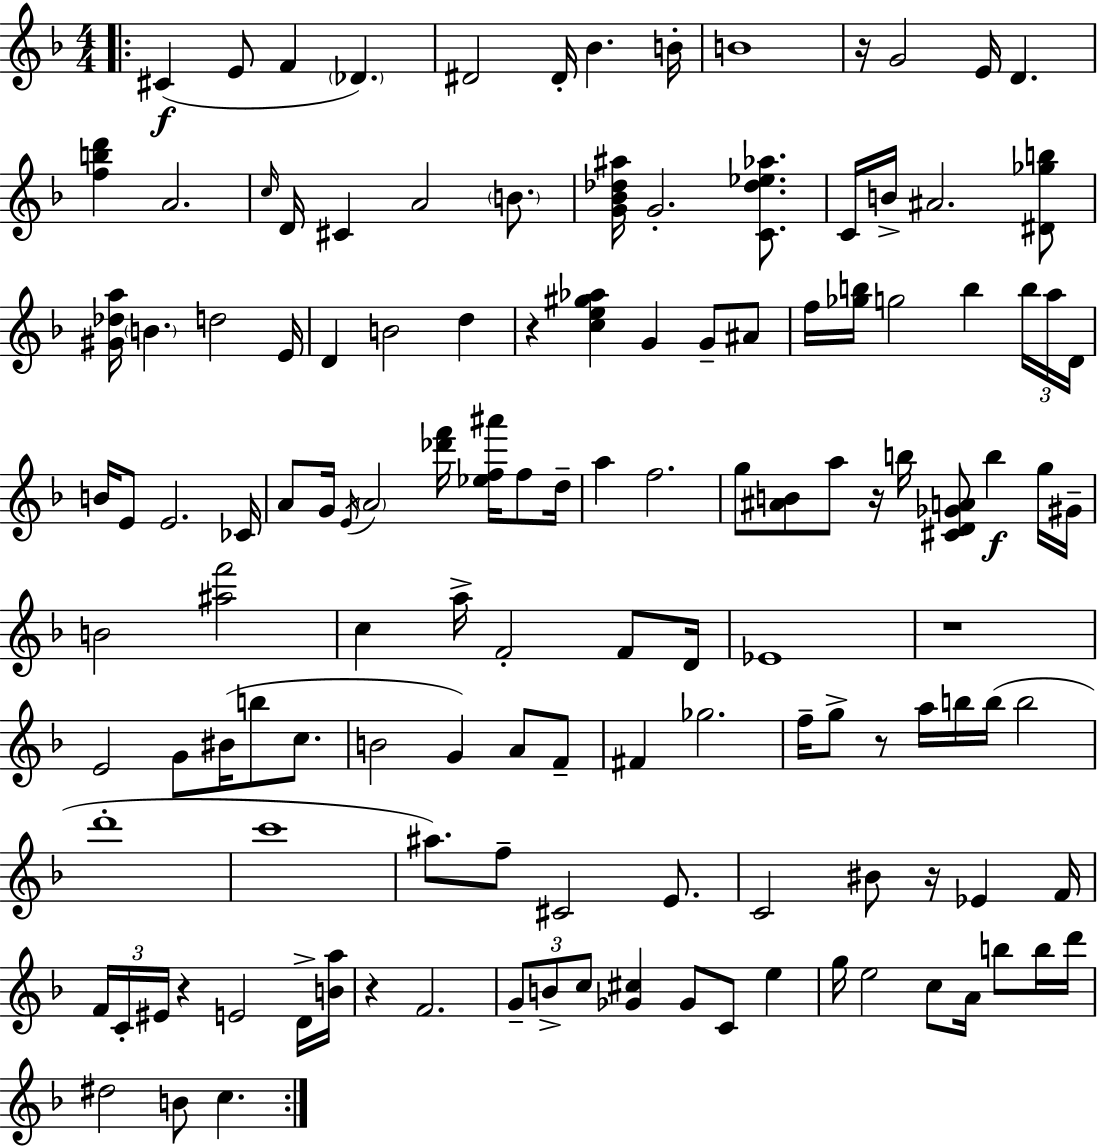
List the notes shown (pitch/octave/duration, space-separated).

C#4/q E4/e F4/q Db4/q. D#4/h D#4/s Bb4/q. B4/s B4/w R/s G4/h E4/s D4/q. [F5,B5,D6]/q A4/h. {C5/s} D4/s C#4/q A4/h B4/e. [G4,Bb4,Db5,A#5]/s G4/h. [C4,Db5,Eb5,Ab5]/e. C4/s B4/s A#4/h. [D#4,Gb5,B5]/e [G#4,Db5,A5]/s B4/q. D5/h E4/s D4/q B4/h D5/q R/q [C5,E5,G#5,Ab5]/q G4/q G4/e A#4/e F5/s [Gb5,B5]/s G5/h B5/q 3(B5/s A5/s D4/s) B4/s E4/e E4/h. Cb4/s A4/e G4/s {E4/s} A4/h [Db6,F6]/s [Eb5,F5,A#6]/s F5/e D5/s A5/q F5/h. G5/e [A#4,B4]/e A5/e R/s B5/s [C#4,D4,Gb4,A4]/e B5/q G5/s G#4/s B4/h [A#5,F6]/h C5/q A5/s F4/h F4/e D4/s Eb4/w R/w E4/h G4/e B#4/s B5/e C5/e. B4/h G4/q A4/e F4/e F#4/q Gb5/h. F5/s G5/e R/e A5/s B5/s B5/s B5/h D6/w C6/w A#5/e. F5/e C#4/h E4/e. C4/h B#4/e R/s Eb4/q F4/s 3(F4/s C4/s E#4/s) R/q E4/h D4/s [B4,A5]/s R/q F4/h. 3(G4/e B4/e C5/e) [Gb4,C#5]/q Gb4/e C4/e E5/q G5/s E5/h C5/e A4/s B5/e B5/s D6/s D#5/h B4/e C5/q.